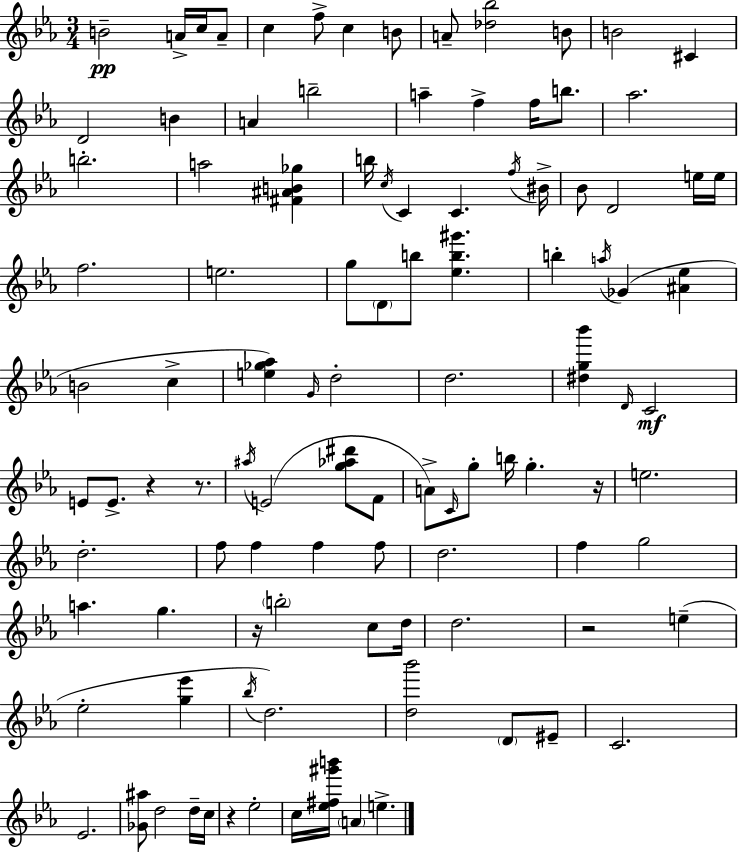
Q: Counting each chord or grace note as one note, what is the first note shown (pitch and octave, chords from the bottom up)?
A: B4